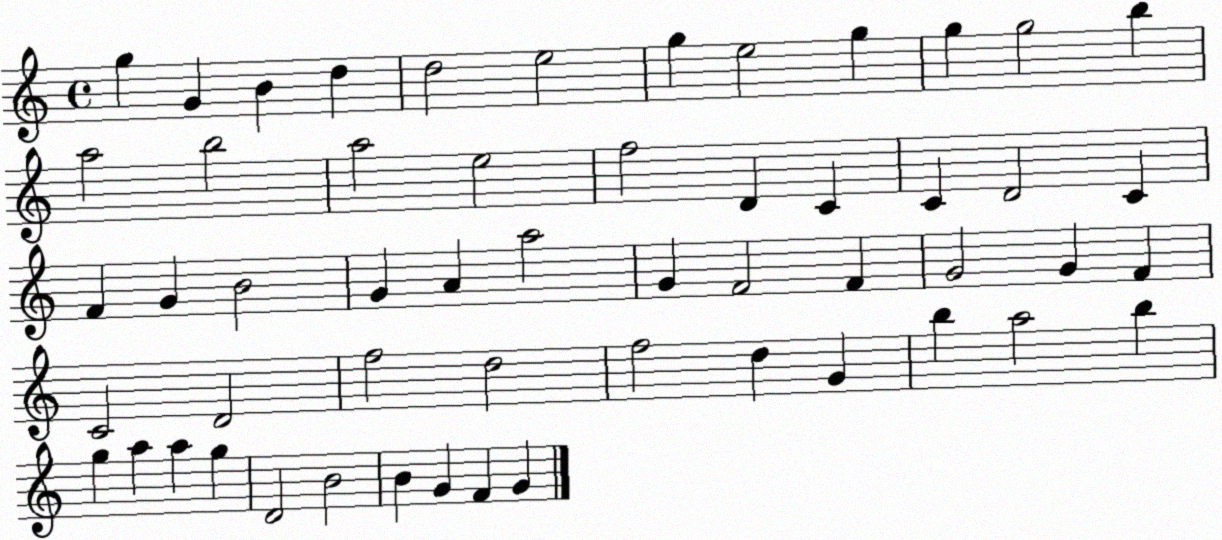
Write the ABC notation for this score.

X:1
T:
M:C
L:1/8
K:C
g2 G2 B2 d2 | d4 e4 | g2 e4 g2 | g2 g4 b2 |
a4 b4 | a4 e4 | f4 D2 C2 | C2 D4 C2 |
F2 G2 B4 | G2 A2 a4 | G2 F4 F2 | G4 G2 F2 |
C4 D4 | f4 d4 | f4 d2 G2 | b2 a4 b2 |
g2 a2 a2 g2 | D4 B4 | B2 G2 F2 G2 |]